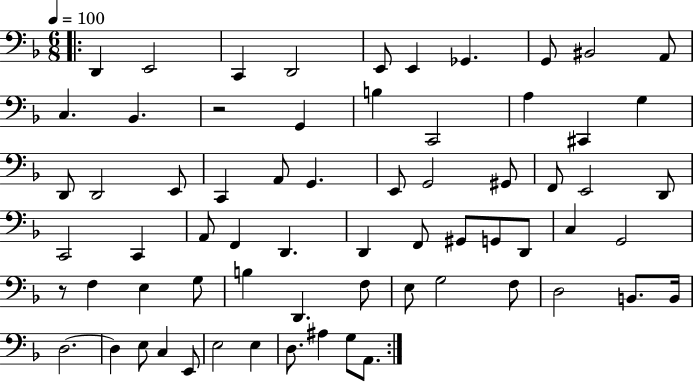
D2/q E2/h C2/q D2/h E2/e E2/q Gb2/q. G2/e B#2/h A2/e C3/q. Bb2/q. R/h G2/q B3/q C2/h A3/q C#2/q G3/q D2/e D2/h E2/e C2/q A2/e G2/q. E2/e G2/h G#2/e F2/e E2/h D2/e C2/h C2/q A2/e F2/q D2/q. D2/q F2/e G#2/e G2/e D2/e C3/q G2/h R/e F3/q E3/q G3/e B3/q D2/q. F3/e E3/e G3/h F3/e D3/h B2/e. B2/s D3/h. D3/q E3/e C3/q E2/e E3/h E3/q D3/e. A#3/q G3/e A2/e.